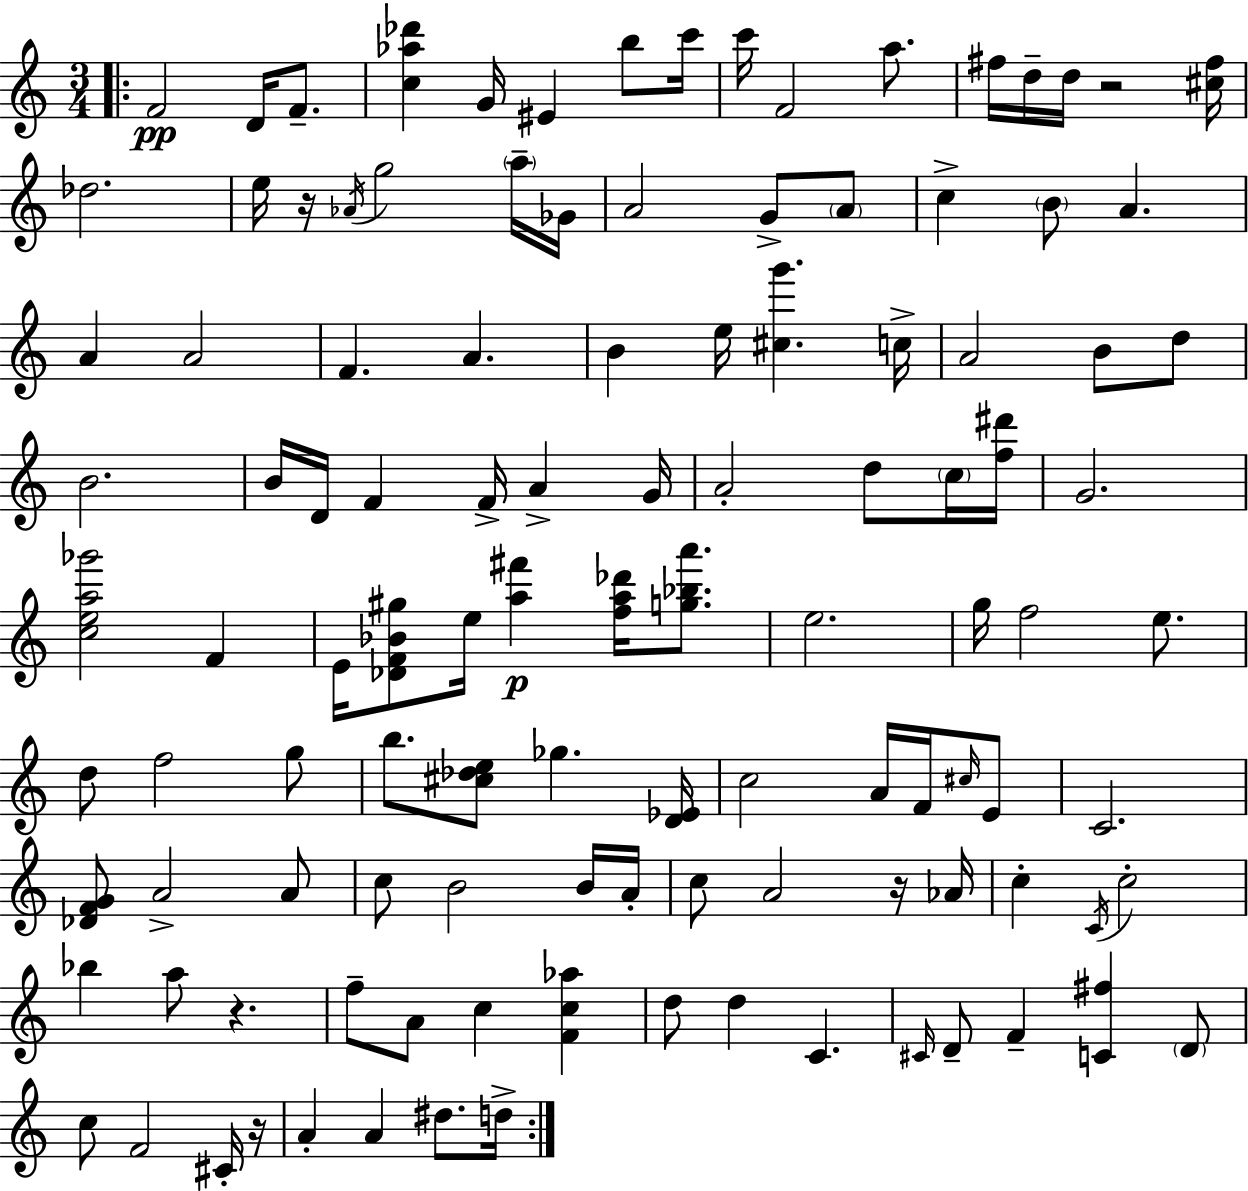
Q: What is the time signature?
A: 3/4